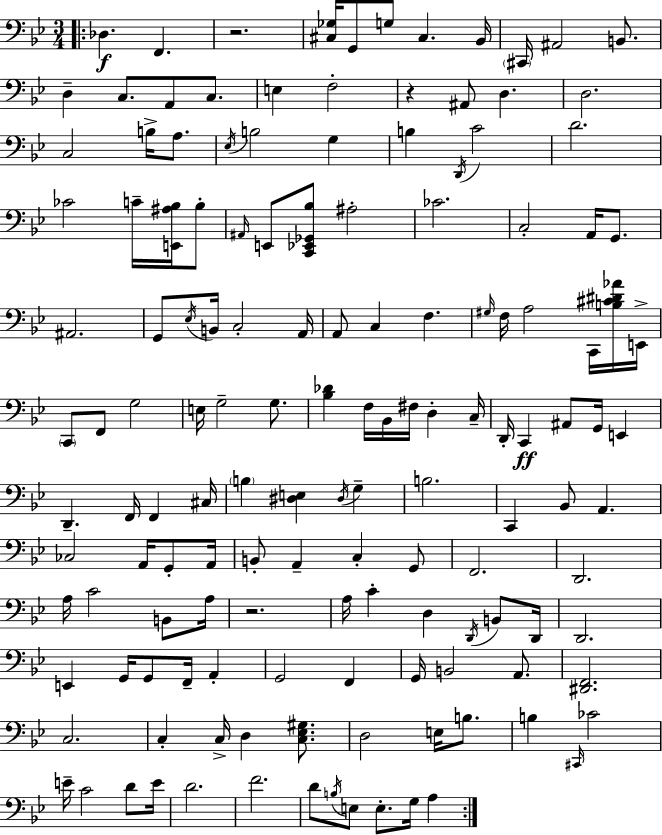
Db3/q. F2/q. R/h. [C#3,Gb3]/s G2/e G3/e C#3/q. Bb2/s C#2/s A#2/h B2/e. D3/q C3/e. A2/e C3/e. E3/q F3/h R/q A#2/e D3/q. D3/h. C3/h B3/s A3/e. {Eb3/s} B3/h G3/q B3/q {D2/s} C4/h D4/h. Cb4/h C4/s [E2,A#3,Bb3]/s Bb3/e {A#2/s} E2/e [C2,Eb2,Gb2,Bb3]/e A#3/h Cb4/h. C3/h A2/s G2/e. A#2/h. G2/e {Eb3/s} B2/s C3/h A2/s A2/e C3/q F3/q. {G#3/s} F3/s A3/h C2/s [B3,C#4,D#4,Ab4]/s E2/s C2/e F2/e G3/h E3/s G3/h G3/e. [Bb3,Db4]/q F3/s Bb2/s F#3/s D3/q C3/s D2/s C2/q A#2/e G2/s E2/q D2/q. F2/s F2/q C#3/s B3/q [D#3,E3]/q {D#3/s} G3/q B3/h. C2/q Bb2/e A2/q. Cb3/h A2/s G2/e A2/s B2/e A2/q C3/q G2/e F2/h. D2/h. A3/s C4/h B2/e A3/s R/h. A3/s C4/q D3/q {D2/s} B2/e D2/s D2/h. E2/q G2/s G2/e F2/s A2/q G2/h F2/q G2/s B2/h A2/e. [D#2,F2]/h. C3/h. C3/q C3/s D3/q [C3,Eb3,G#3]/e. D3/h E3/s B3/e. B3/q {C#2/s} Cb4/h E4/s C4/h D4/e E4/s D4/h. F4/h. D4/e {B3/s} E3/e E3/e. G3/s A3/q